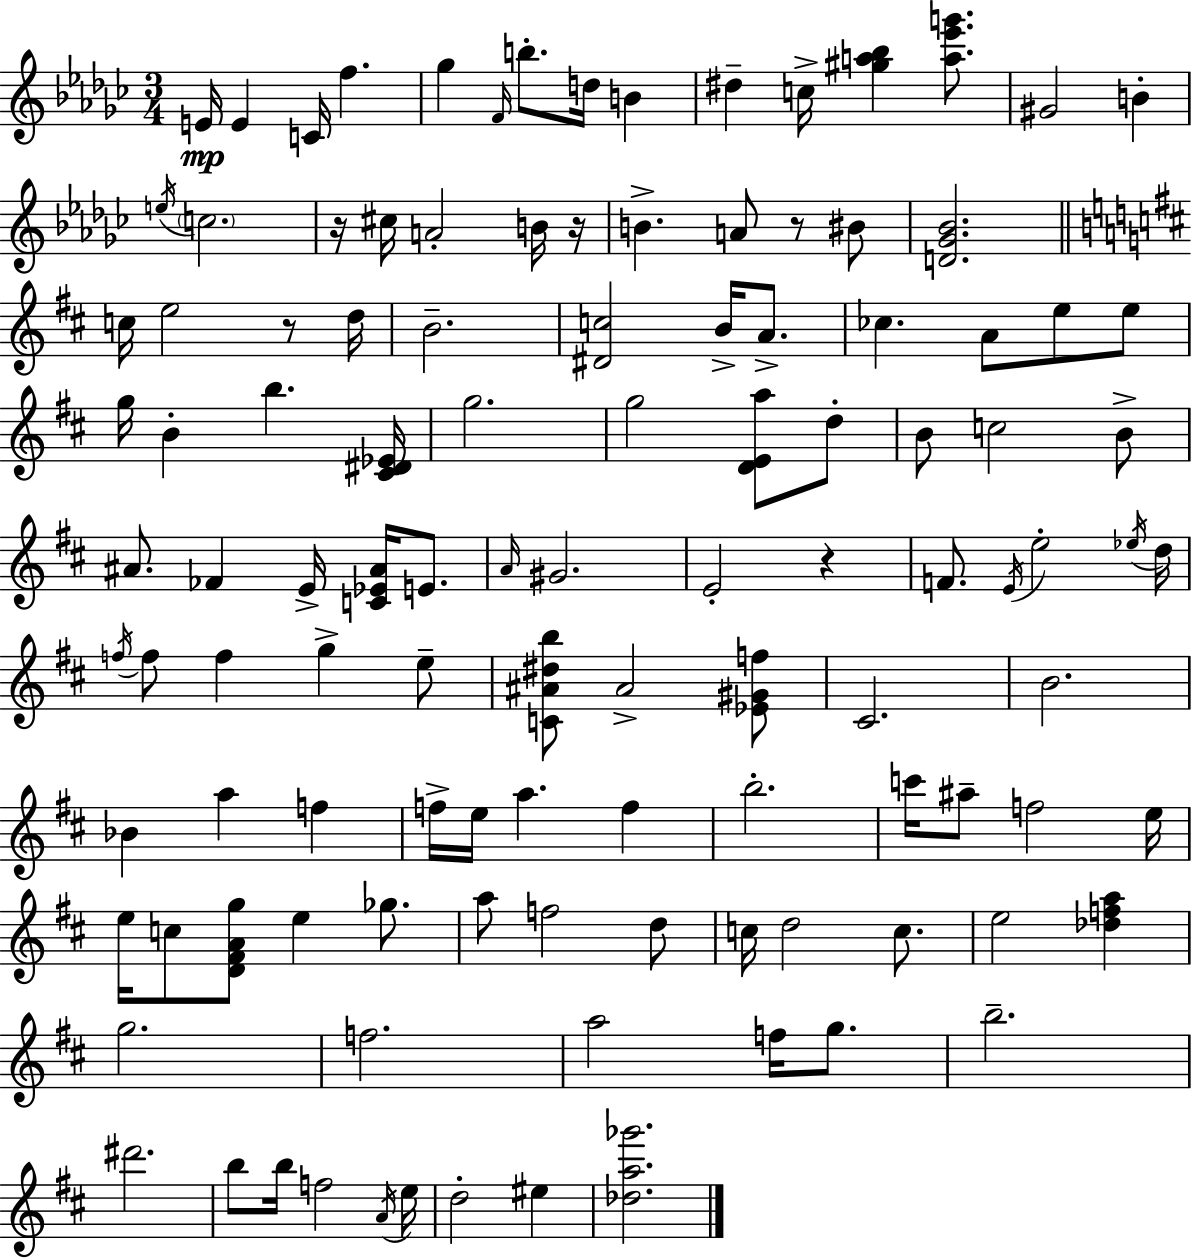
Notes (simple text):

E4/s E4/q C4/s F5/q. Gb5/q {F4/s} B5/e. D5/s B4/q D#5/q C5/s [G#5,A5,Bb5]/q [A5,Eb6,G6]/e. G#4/h B4/q {E5/s} C5/h. R/s C#5/s A4/h B4/s R/s B4/q. A4/e R/e B#4/e [D4,Gb4,Bb4]/h. C5/s E5/h R/e D5/s B4/h. [D#4,C5]/h B4/s A4/e. Cb5/q. A4/e E5/e E5/e G5/s B4/q B5/q. [C#4,D#4,Eb4]/s G5/h. G5/h [D4,E4,A5]/e D5/e B4/e C5/h B4/e A#4/e. Fb4/q E4/s [C4,Eb4,A#4]/s E4/e. {A4/s} G#4/h. E4/h R/q F4/e. {E4/s} E5/h {Eb5/s} D5/s {F5/s} F5/e F5/q G5/q E5/e [C4,A#4,D#5,B5]/e A#4/h [Eb4,G#4,F5]/e C#4/h. B4/h. Bb4/q A5/q F5/q F5/s E5/s A5/q. F5/q B5/h. C6/s A#5/e F5/h E5/s E5/s C5/e [D4,F#4,A4,G5]/e E5/q Gb5/e. A5/e F5/h D5/e C5/s D5/h C5/e. E5/h [Db5,F5,A5]/q G5/h. F5/h. A5/h F5/s G5/e. B5/h. D#6/h. B5/e B5/s F5/h {A4/s} E5/s D5/h E#5/q [Db5,A5,Gb6]/h.